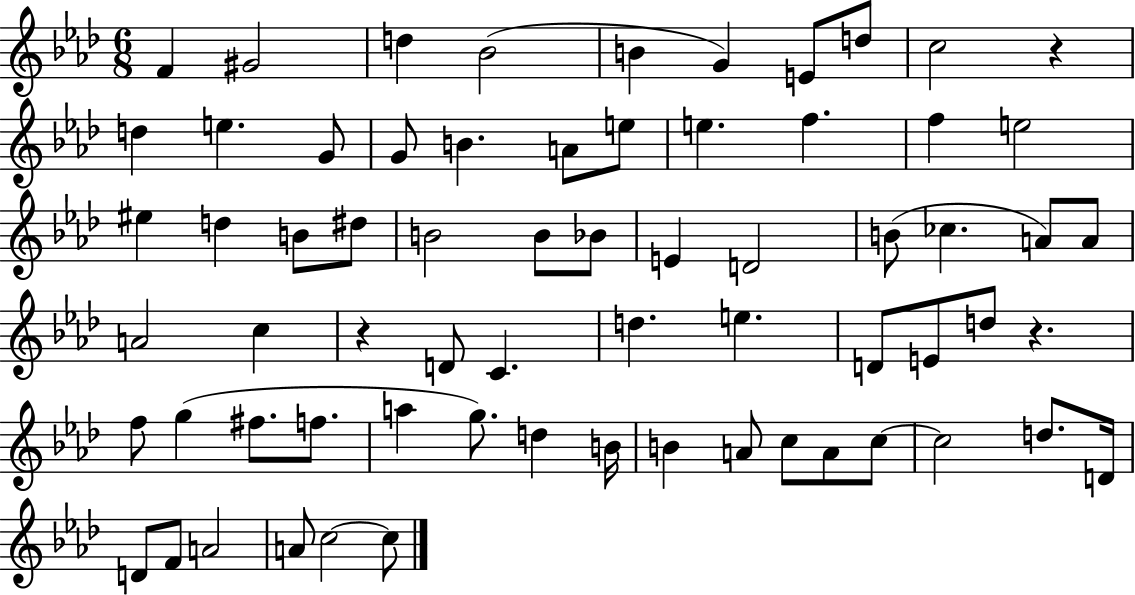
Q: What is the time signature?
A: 6/8